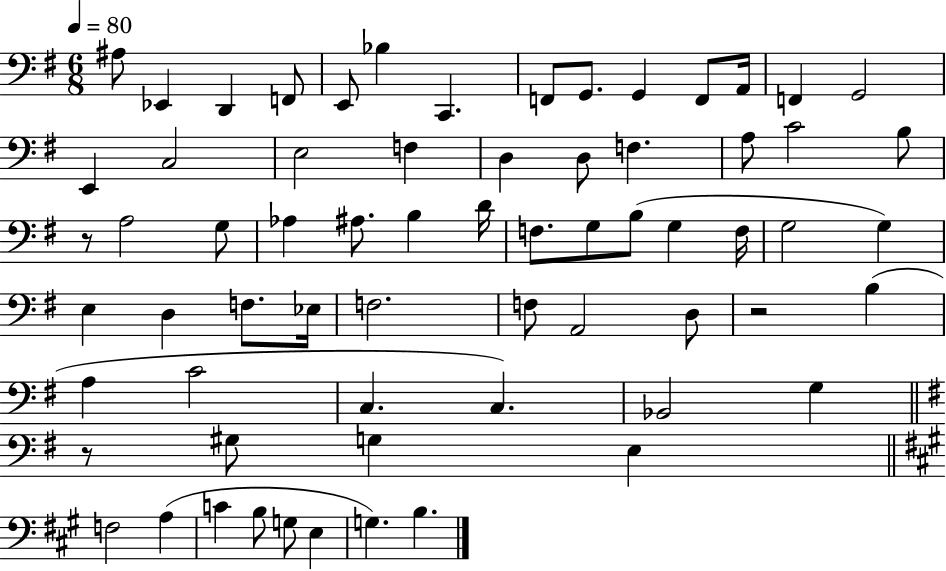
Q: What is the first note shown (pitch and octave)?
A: A#3